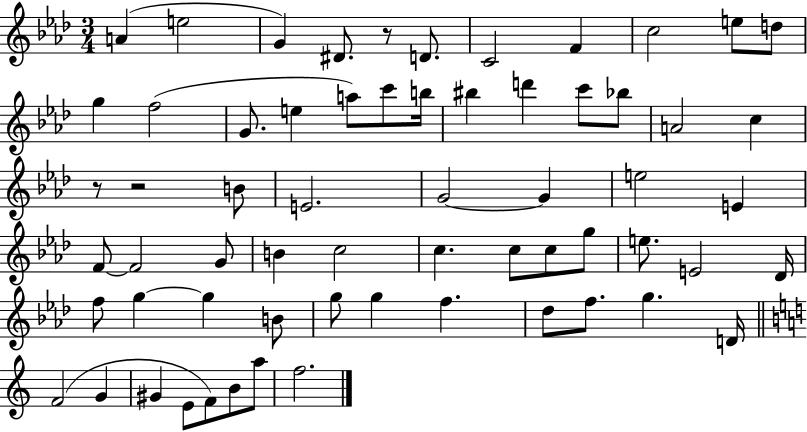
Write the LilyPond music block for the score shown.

{
  \clef treble
  \numericTimeSignature
  \time 3/4
  \key aes \major
  a'4( e''2 | g'4) dis'8. r8 d'8. | c'2 f'4 | c''2 e''8 d''8 | \break g''4 f''2( | g'8. e''4 a''8) c'''8 b''16 | bis''4 d'''4 c'''8 bes''8 | a'2 c''4 | \break r8 r2 b'8 | e'2. | g'2~ g'4 | e''2 e'4 | \break f'8~ f'2 g'8 | b'4 c''2 | c''4. c''8 c''8 g''8 | e''8. e'2 des'16 | \break f''8 g''4~ g''4 b'8 | g''8 g''4 f''4. | des''8 f''8. g''4. d'16 | \bar "||" \break \key c \major f'2( g'4 | gis'4 e'8 f'8) b'8 a''8 | f''2. | \bar "|."
}